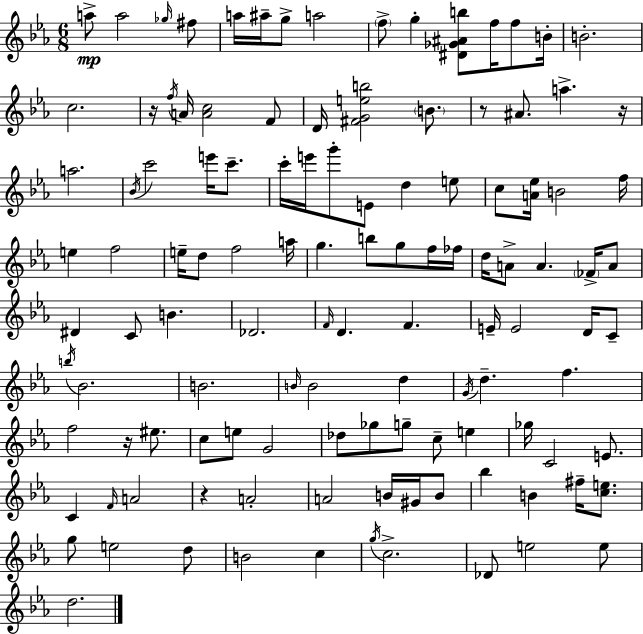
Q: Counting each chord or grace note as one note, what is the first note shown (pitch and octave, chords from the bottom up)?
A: A5